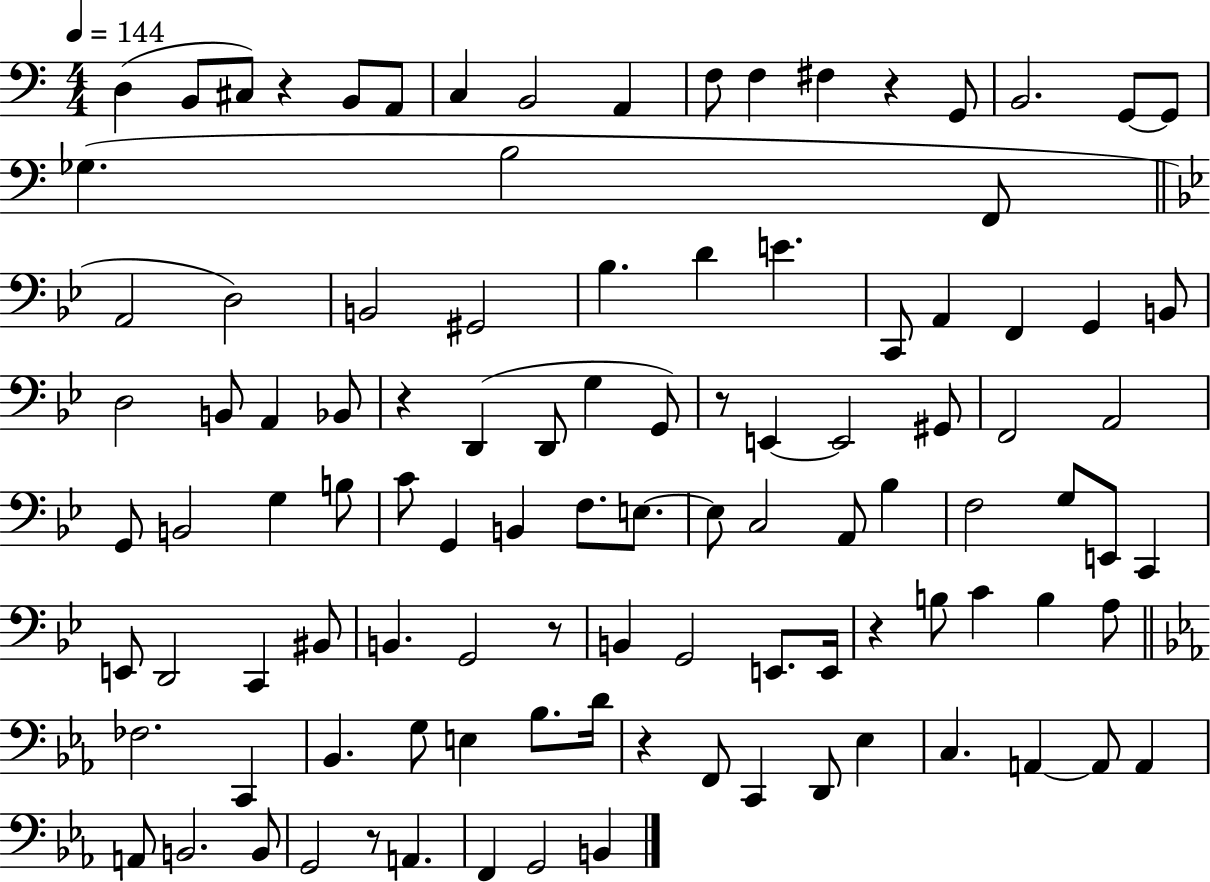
D3/q B2/e C#3/e R/q B2/e A2/e C3/q B2/h A2/q F3/e F3/q F#3/q R/q G2/e B2/h. G2/e G2/e Gb3/q. B3/h F2/e A2/h D3/h B2/h G#2/h Bb3/q. D4/q E4/q. C2/e A2/q F2/q G2/q B2/e D3/h B2/e A2/q Bb2/e R/q D2/q D2/e G3/q G2/e R/e E2/q E2/h G#2/e F2/h A2/h G2/e B2/h G3/q B3/e C4/e G2/q B2/q F3/e. E3/e. E3/e C3/h A2/e Bb3/q F3/h G3/e E2/e C2/q E2/e D2/h C2/q B#2/e B2/q. G2/h R/e B2/q G2/h E2/e. E2/s R/q B3/e C4/q B3/q A3/e Fb3/h. C2/q Bb2/q. G3/e E3/q Bb3/e. D4/s R/q F2/e C2/q D2/e Eb3/q C3/q. A2/q A2/e A2/q A2/e B2/h. B2/e G2/h R/e A2/q. F2/q G2/h B2/q